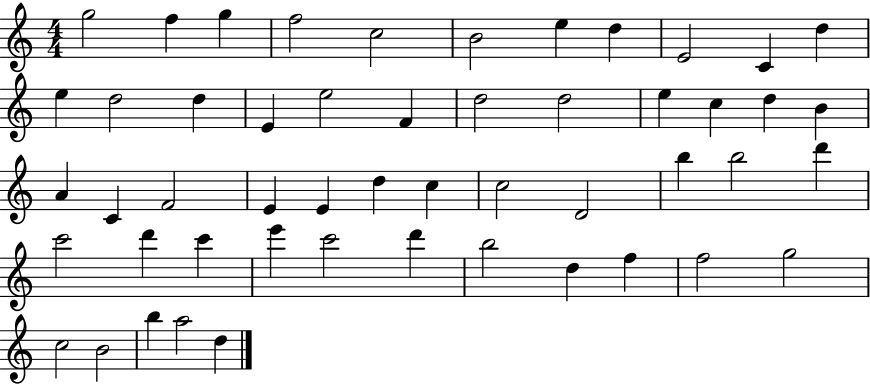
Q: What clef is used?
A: treble